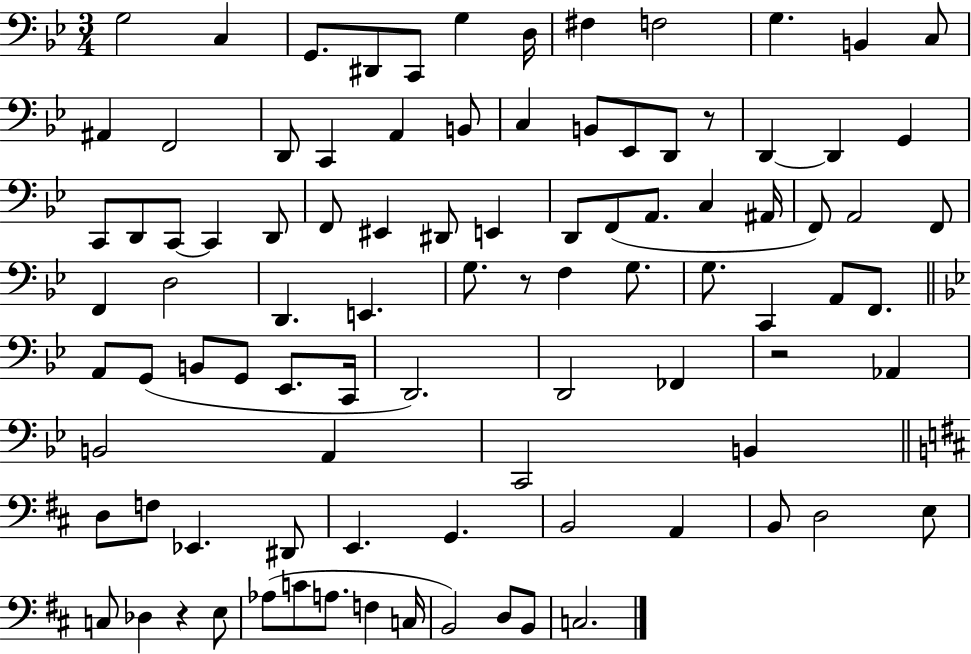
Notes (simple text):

G3/h C3/q G2/e. D#2/e C2/e G3/q D3/s F#3/q F3/h G3/q. B2/q C3/e A#2/q F2/h D2/e C2/q A2/q B2/e C3/q B2/e Eb2/e D2/e R/e D2/q D2/q G2/q C2/e D2/e C2/e C2/q D2/e F2/e E#2/q D#2/e E2/q D2/e F2/e A2/e. C3/q A#2/s F2/e A2/h F2/e F2/q D3/h D2/q. E2/q. G3/e. R/e F3/q G3/e. G3/e. C2/q A2/e F2/e. A2/e G2/e B2/e G2/e Eb2/e. C2/s D2/h. D2/h Fb2/q R/h Ab2/q B2/h A2/q C2/h B2/q D3/e F3/e Eb2/q. D#2/e E2/q. G2/q. B2/h A2/q B2/e D3/h E3/e C3/e Db3/q R/q E3/e Ab3/e C4/e A3/e. F3/q C3/s B2/h D3/e B2/e C3/h.